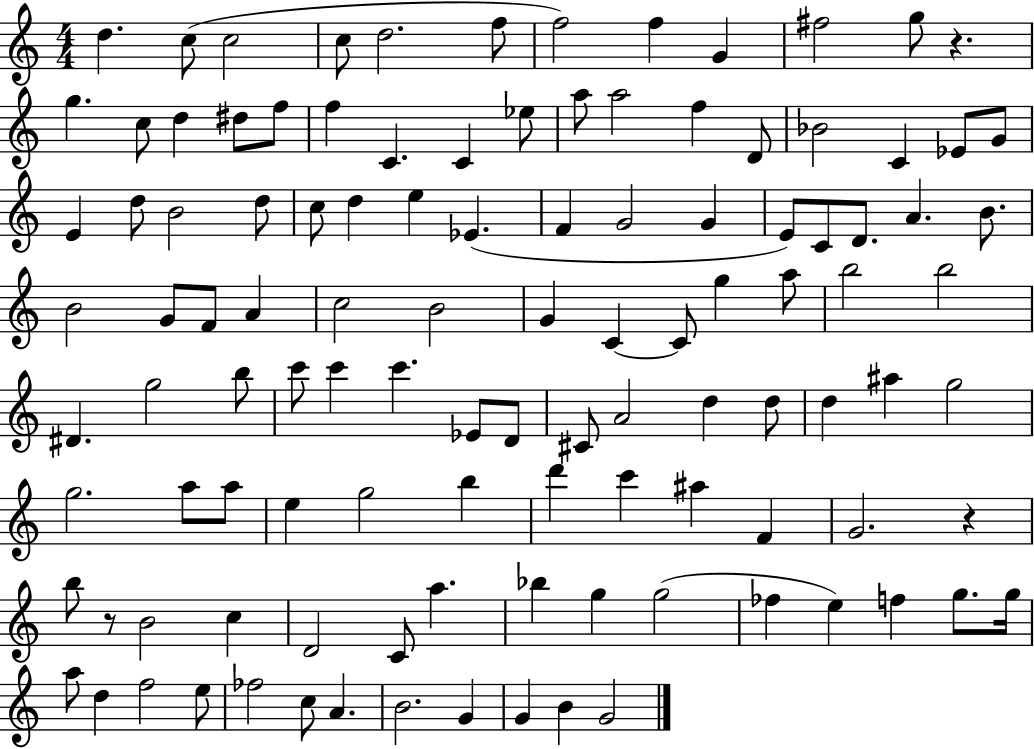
D5/q. C5/e C5/h C5/e D5/h. F5/e F5/h F5/q G4/q F#5/h G5/e R/q. G5/q. C5/e D5/q D#5/e F5/e F5/q C4/q. C4/q Eb5/e A5/e A5/h F5/q D4/e Bb4/h C4/q Eb4/e G4/e E4/q D5/e B4/h D5/e C5/e D5/q E5/q Eb4/q. F4/q G4/h G4/q E4/e C4/e D4/e. A4/q. B4/e. B4/h G4/e F4/e A4/q C5/h B4/h G4/q C4/q C4/e G5/q A5/e B5/h B5/h D#4/q. G5/h B5/e C6/e C6/q C6/q. Eb4/e D4/e C#4/e A4/h D5/q D5/e D5/q A#5/q G5/h G5/h. A5/e A5/e E5/q G5/h B5/q D6/q C6/q A#5/q F4/q G4/h. R/q B5/e R/e B4/h C5/q D4/h C4/e A5/q. Bb5/q G5/q G5/h Fb5/q E5/q F5/q G5/e. G5/s A5/e D5/q F5/h E5/e Fb5/h C5/e A4/q. B4/h. G4/q G4/q B4/q G4/h